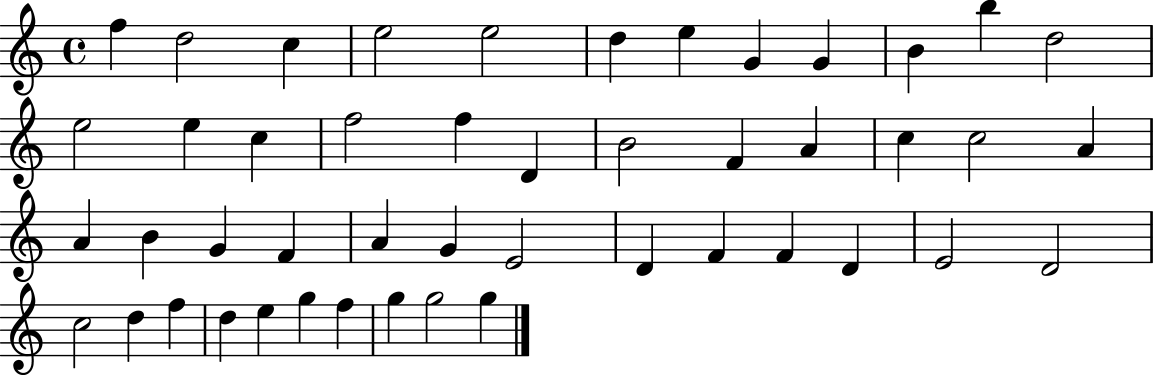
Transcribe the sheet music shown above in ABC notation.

X:1
T:
M:C
L:1/8
K:C
f2 d4 c2 | e4 e4 | d2 e2 G2 G2 | B2 b2 d4 |
e4 e2 c2 | f4 f2 D2 | B4 F2 A2 | c2 c4 A2 |
A2 B2 G2 F2 | A2 G2 E4 | D2 F2 F2 D2 | E4 D4 |
c4 d2 f2 | d2 e2 g2 f2 | g2 g4 g2 |]